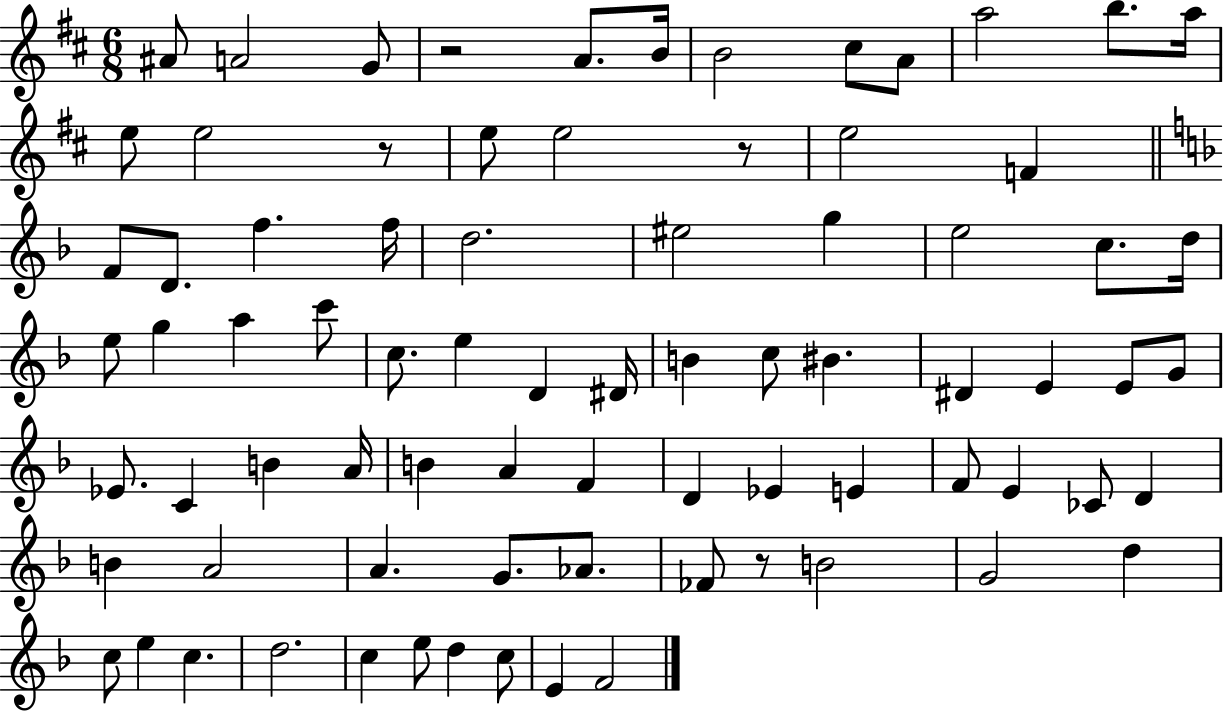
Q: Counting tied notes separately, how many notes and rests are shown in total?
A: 79